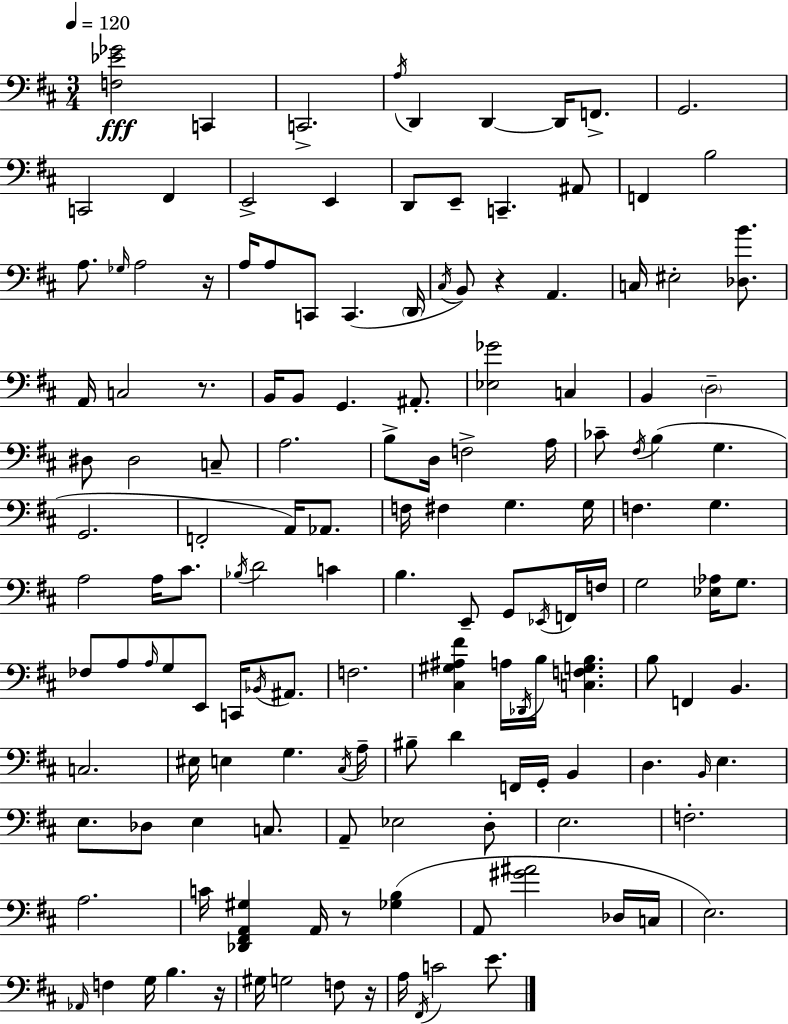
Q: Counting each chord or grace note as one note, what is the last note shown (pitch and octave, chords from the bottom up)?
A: E4